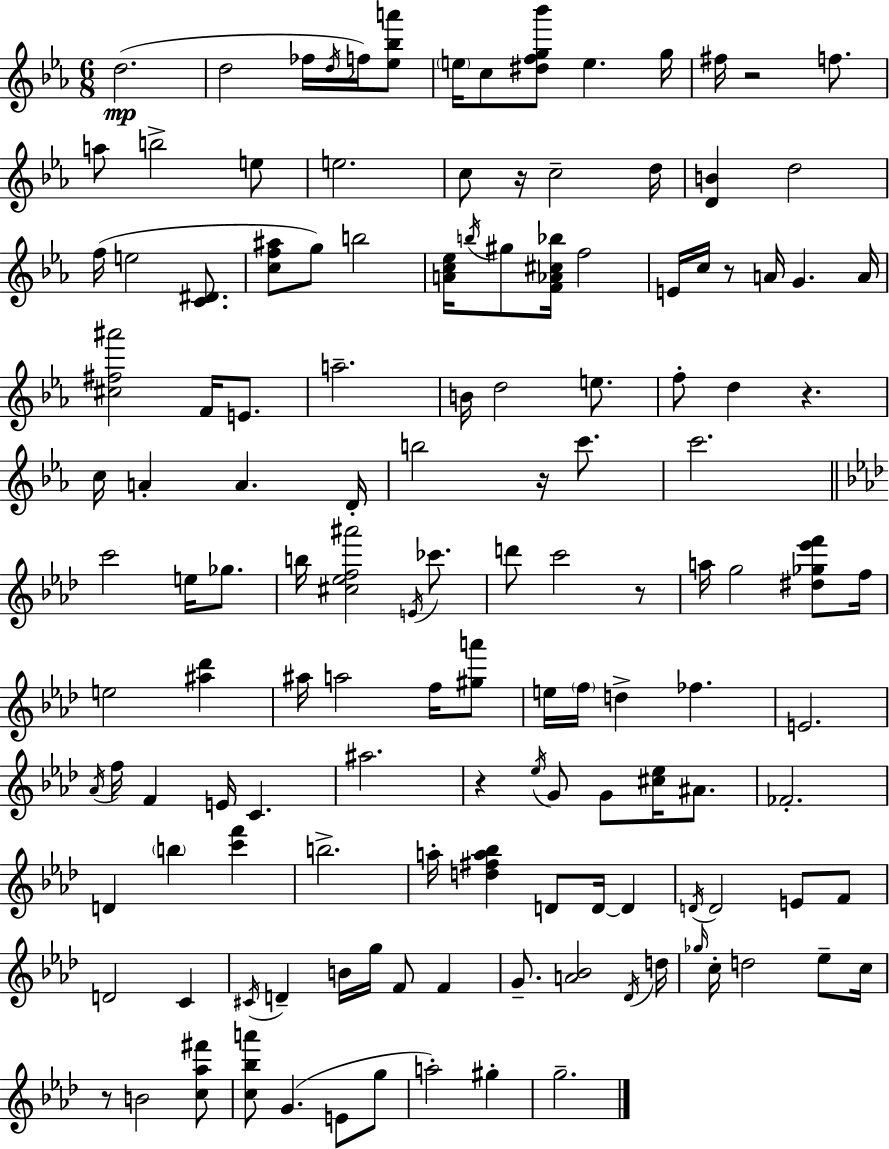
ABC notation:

X:1
T:
M:6/8
L:1/8
K:Eb
(!mp!d6 | d4 _f/2 {/d/2} =f/2) [eb=a'] | =e/2 c [^dfgb'] =e3 g/2 | ^f/2 z4 =f3/2 |
=a !accent!=b4 =e | =e6 | c z/2 !tenuto!c4 d/2 | [D=B]2 d4 |
(f/2 =e4 [C^D]3/2 | [cf^a] g) =b4 | [=Ace]/2 {/=b/2} ^g [F_A^c_b]/2 f4 | =E/2 c/2 z =A/2 G3 =A/2 |
[^c^f^a']4 =F/2 =E3/2 | !tenuto!=a6 | =B/2 d4 =e3/2 | .f d2 z3 |
c/2 .=A2 =A3 .D/2 | =b4 z/2 c'3/2 | c'6 ||
K:Ab
c'4 =e/2 _g3/2 | =b/2 [^cef^a']4 {/=E/2} _c'3/2 | =d' c'4 z | =a/2 g4 [^d_ge'f'] f/2 |
=e4 [^ad']2 | ^a/2 =a4 f/2 [^g=a'] | =e/2 f/2 !accent!=d2 _f3 | =E6 |
{/A/2} f/2 F2 =E/2 C3 | ^a6 | z2 {/e/2} G G [^ce]/2 ^A3/2 | ._F6 |
=D2 =b2 [c'f']2 | !accent!=b6 | .=a/2 [=d^f=ab]2 =D =D/2- =D2 | {/=D/2} =D4 =E F |
=D4 C2 | {/^C/2} !tenuto!=D2 =B/2 g/2 F F2 | !tenuto!G3/2 [=AB]4 {/D/2} =d/2 | {_g/2} .c/2 =d4 !tenuto!e c/2 |
z =B4 [ca^f'] | [cb=a'] (G3 =E g | .=a4) .^g2 | !tenuto!g6 |]